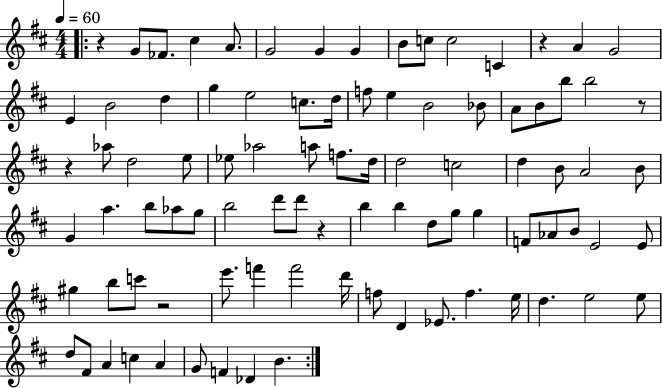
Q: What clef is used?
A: treble